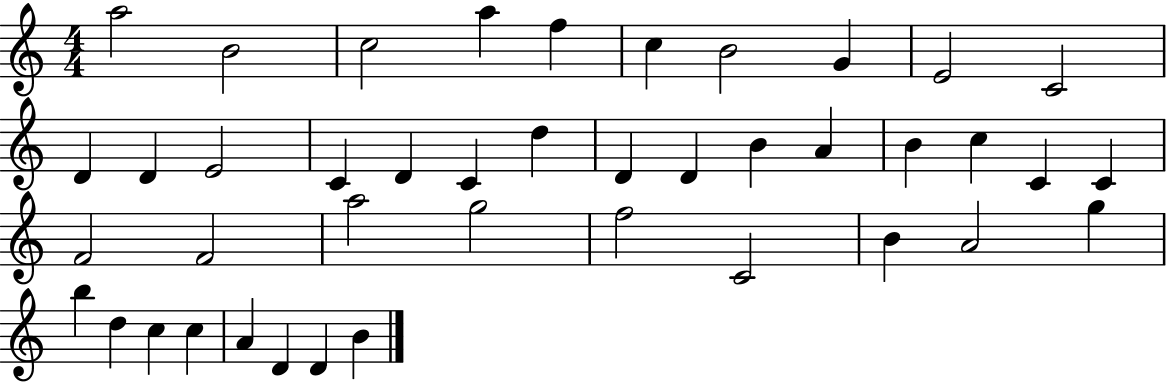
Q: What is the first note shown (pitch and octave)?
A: A5